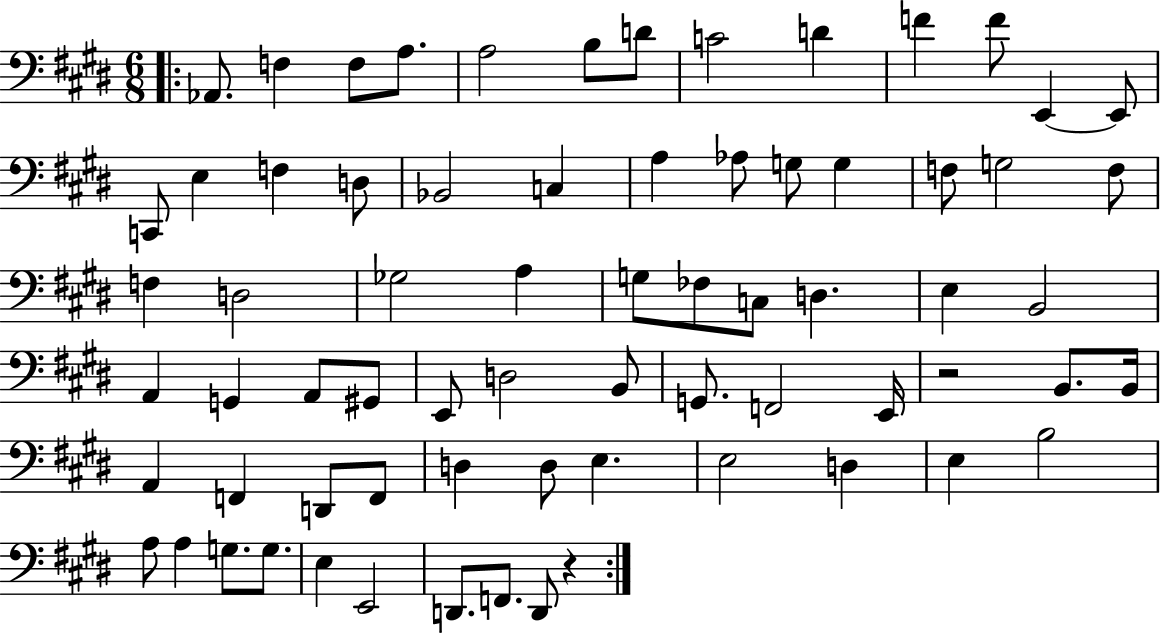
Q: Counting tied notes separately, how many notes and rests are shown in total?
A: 70